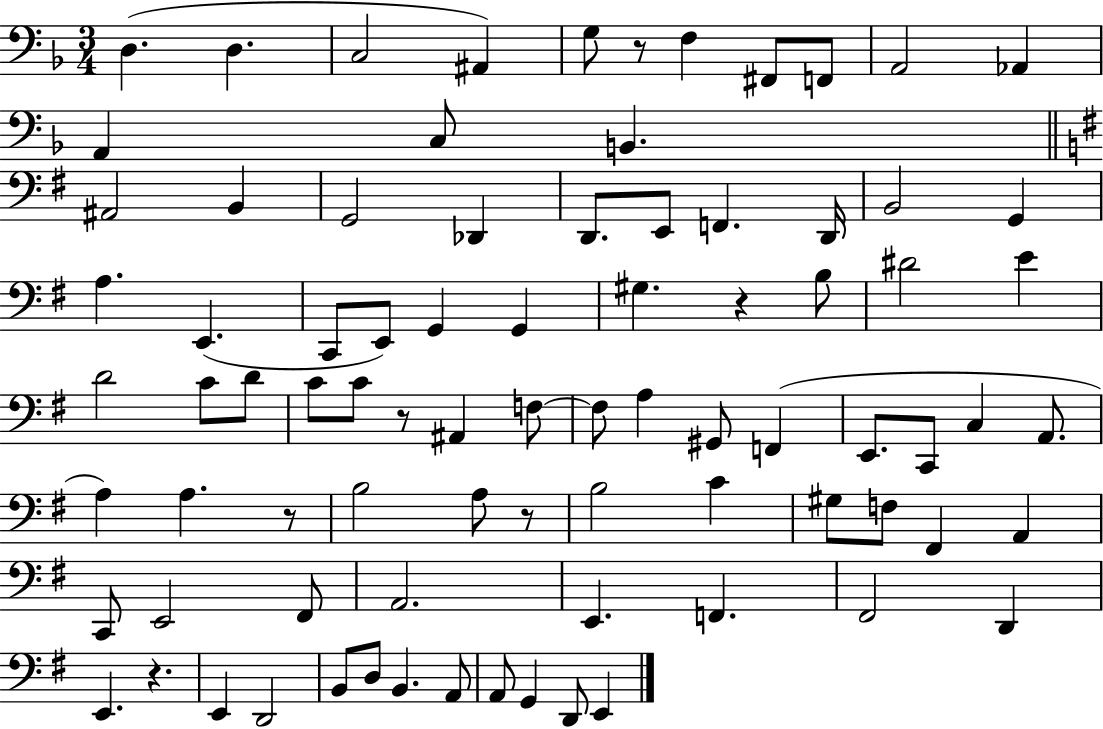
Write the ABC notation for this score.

X:1
T:
M:3/4
L:1/8
K:F clef=bass
(D,3 D,3 | C,4 ^A,,2) | G, z F,2 ^F,, =F,, | A,,4 _A,,2 |
A,,2 C, =B,,3 ||
K:Em clef=bass
^A,,4 B,,2 | G,,4 _D,,2 | D,,3/2 E,, =F,,3 D,,/2 | B,,4 G,,2 |
A,3 (E,,3 | C,, E,,) G,,2 G,,2 | ^G,3 z2 B, | ^D4 E2 |
D4 C D | C C z ^A,,2 =F,- | =F, A,2 ^G,, (=F,,2 | E,,3/2 C,, C,2 A,,3/2 |
A,2) A,3 z | B,4 A, z | B,4 C2 | ^G, =F, ^F,,2 A,,2 |
C,, E,,4 F,, | A,,6 | E,,3 =F,,3 | F,,4 D,,2 |
E,,3 z3 | E,,2 D,,4 | B,, D, B,,3 A,, | A,, G,,2 D,, E,,2 |]